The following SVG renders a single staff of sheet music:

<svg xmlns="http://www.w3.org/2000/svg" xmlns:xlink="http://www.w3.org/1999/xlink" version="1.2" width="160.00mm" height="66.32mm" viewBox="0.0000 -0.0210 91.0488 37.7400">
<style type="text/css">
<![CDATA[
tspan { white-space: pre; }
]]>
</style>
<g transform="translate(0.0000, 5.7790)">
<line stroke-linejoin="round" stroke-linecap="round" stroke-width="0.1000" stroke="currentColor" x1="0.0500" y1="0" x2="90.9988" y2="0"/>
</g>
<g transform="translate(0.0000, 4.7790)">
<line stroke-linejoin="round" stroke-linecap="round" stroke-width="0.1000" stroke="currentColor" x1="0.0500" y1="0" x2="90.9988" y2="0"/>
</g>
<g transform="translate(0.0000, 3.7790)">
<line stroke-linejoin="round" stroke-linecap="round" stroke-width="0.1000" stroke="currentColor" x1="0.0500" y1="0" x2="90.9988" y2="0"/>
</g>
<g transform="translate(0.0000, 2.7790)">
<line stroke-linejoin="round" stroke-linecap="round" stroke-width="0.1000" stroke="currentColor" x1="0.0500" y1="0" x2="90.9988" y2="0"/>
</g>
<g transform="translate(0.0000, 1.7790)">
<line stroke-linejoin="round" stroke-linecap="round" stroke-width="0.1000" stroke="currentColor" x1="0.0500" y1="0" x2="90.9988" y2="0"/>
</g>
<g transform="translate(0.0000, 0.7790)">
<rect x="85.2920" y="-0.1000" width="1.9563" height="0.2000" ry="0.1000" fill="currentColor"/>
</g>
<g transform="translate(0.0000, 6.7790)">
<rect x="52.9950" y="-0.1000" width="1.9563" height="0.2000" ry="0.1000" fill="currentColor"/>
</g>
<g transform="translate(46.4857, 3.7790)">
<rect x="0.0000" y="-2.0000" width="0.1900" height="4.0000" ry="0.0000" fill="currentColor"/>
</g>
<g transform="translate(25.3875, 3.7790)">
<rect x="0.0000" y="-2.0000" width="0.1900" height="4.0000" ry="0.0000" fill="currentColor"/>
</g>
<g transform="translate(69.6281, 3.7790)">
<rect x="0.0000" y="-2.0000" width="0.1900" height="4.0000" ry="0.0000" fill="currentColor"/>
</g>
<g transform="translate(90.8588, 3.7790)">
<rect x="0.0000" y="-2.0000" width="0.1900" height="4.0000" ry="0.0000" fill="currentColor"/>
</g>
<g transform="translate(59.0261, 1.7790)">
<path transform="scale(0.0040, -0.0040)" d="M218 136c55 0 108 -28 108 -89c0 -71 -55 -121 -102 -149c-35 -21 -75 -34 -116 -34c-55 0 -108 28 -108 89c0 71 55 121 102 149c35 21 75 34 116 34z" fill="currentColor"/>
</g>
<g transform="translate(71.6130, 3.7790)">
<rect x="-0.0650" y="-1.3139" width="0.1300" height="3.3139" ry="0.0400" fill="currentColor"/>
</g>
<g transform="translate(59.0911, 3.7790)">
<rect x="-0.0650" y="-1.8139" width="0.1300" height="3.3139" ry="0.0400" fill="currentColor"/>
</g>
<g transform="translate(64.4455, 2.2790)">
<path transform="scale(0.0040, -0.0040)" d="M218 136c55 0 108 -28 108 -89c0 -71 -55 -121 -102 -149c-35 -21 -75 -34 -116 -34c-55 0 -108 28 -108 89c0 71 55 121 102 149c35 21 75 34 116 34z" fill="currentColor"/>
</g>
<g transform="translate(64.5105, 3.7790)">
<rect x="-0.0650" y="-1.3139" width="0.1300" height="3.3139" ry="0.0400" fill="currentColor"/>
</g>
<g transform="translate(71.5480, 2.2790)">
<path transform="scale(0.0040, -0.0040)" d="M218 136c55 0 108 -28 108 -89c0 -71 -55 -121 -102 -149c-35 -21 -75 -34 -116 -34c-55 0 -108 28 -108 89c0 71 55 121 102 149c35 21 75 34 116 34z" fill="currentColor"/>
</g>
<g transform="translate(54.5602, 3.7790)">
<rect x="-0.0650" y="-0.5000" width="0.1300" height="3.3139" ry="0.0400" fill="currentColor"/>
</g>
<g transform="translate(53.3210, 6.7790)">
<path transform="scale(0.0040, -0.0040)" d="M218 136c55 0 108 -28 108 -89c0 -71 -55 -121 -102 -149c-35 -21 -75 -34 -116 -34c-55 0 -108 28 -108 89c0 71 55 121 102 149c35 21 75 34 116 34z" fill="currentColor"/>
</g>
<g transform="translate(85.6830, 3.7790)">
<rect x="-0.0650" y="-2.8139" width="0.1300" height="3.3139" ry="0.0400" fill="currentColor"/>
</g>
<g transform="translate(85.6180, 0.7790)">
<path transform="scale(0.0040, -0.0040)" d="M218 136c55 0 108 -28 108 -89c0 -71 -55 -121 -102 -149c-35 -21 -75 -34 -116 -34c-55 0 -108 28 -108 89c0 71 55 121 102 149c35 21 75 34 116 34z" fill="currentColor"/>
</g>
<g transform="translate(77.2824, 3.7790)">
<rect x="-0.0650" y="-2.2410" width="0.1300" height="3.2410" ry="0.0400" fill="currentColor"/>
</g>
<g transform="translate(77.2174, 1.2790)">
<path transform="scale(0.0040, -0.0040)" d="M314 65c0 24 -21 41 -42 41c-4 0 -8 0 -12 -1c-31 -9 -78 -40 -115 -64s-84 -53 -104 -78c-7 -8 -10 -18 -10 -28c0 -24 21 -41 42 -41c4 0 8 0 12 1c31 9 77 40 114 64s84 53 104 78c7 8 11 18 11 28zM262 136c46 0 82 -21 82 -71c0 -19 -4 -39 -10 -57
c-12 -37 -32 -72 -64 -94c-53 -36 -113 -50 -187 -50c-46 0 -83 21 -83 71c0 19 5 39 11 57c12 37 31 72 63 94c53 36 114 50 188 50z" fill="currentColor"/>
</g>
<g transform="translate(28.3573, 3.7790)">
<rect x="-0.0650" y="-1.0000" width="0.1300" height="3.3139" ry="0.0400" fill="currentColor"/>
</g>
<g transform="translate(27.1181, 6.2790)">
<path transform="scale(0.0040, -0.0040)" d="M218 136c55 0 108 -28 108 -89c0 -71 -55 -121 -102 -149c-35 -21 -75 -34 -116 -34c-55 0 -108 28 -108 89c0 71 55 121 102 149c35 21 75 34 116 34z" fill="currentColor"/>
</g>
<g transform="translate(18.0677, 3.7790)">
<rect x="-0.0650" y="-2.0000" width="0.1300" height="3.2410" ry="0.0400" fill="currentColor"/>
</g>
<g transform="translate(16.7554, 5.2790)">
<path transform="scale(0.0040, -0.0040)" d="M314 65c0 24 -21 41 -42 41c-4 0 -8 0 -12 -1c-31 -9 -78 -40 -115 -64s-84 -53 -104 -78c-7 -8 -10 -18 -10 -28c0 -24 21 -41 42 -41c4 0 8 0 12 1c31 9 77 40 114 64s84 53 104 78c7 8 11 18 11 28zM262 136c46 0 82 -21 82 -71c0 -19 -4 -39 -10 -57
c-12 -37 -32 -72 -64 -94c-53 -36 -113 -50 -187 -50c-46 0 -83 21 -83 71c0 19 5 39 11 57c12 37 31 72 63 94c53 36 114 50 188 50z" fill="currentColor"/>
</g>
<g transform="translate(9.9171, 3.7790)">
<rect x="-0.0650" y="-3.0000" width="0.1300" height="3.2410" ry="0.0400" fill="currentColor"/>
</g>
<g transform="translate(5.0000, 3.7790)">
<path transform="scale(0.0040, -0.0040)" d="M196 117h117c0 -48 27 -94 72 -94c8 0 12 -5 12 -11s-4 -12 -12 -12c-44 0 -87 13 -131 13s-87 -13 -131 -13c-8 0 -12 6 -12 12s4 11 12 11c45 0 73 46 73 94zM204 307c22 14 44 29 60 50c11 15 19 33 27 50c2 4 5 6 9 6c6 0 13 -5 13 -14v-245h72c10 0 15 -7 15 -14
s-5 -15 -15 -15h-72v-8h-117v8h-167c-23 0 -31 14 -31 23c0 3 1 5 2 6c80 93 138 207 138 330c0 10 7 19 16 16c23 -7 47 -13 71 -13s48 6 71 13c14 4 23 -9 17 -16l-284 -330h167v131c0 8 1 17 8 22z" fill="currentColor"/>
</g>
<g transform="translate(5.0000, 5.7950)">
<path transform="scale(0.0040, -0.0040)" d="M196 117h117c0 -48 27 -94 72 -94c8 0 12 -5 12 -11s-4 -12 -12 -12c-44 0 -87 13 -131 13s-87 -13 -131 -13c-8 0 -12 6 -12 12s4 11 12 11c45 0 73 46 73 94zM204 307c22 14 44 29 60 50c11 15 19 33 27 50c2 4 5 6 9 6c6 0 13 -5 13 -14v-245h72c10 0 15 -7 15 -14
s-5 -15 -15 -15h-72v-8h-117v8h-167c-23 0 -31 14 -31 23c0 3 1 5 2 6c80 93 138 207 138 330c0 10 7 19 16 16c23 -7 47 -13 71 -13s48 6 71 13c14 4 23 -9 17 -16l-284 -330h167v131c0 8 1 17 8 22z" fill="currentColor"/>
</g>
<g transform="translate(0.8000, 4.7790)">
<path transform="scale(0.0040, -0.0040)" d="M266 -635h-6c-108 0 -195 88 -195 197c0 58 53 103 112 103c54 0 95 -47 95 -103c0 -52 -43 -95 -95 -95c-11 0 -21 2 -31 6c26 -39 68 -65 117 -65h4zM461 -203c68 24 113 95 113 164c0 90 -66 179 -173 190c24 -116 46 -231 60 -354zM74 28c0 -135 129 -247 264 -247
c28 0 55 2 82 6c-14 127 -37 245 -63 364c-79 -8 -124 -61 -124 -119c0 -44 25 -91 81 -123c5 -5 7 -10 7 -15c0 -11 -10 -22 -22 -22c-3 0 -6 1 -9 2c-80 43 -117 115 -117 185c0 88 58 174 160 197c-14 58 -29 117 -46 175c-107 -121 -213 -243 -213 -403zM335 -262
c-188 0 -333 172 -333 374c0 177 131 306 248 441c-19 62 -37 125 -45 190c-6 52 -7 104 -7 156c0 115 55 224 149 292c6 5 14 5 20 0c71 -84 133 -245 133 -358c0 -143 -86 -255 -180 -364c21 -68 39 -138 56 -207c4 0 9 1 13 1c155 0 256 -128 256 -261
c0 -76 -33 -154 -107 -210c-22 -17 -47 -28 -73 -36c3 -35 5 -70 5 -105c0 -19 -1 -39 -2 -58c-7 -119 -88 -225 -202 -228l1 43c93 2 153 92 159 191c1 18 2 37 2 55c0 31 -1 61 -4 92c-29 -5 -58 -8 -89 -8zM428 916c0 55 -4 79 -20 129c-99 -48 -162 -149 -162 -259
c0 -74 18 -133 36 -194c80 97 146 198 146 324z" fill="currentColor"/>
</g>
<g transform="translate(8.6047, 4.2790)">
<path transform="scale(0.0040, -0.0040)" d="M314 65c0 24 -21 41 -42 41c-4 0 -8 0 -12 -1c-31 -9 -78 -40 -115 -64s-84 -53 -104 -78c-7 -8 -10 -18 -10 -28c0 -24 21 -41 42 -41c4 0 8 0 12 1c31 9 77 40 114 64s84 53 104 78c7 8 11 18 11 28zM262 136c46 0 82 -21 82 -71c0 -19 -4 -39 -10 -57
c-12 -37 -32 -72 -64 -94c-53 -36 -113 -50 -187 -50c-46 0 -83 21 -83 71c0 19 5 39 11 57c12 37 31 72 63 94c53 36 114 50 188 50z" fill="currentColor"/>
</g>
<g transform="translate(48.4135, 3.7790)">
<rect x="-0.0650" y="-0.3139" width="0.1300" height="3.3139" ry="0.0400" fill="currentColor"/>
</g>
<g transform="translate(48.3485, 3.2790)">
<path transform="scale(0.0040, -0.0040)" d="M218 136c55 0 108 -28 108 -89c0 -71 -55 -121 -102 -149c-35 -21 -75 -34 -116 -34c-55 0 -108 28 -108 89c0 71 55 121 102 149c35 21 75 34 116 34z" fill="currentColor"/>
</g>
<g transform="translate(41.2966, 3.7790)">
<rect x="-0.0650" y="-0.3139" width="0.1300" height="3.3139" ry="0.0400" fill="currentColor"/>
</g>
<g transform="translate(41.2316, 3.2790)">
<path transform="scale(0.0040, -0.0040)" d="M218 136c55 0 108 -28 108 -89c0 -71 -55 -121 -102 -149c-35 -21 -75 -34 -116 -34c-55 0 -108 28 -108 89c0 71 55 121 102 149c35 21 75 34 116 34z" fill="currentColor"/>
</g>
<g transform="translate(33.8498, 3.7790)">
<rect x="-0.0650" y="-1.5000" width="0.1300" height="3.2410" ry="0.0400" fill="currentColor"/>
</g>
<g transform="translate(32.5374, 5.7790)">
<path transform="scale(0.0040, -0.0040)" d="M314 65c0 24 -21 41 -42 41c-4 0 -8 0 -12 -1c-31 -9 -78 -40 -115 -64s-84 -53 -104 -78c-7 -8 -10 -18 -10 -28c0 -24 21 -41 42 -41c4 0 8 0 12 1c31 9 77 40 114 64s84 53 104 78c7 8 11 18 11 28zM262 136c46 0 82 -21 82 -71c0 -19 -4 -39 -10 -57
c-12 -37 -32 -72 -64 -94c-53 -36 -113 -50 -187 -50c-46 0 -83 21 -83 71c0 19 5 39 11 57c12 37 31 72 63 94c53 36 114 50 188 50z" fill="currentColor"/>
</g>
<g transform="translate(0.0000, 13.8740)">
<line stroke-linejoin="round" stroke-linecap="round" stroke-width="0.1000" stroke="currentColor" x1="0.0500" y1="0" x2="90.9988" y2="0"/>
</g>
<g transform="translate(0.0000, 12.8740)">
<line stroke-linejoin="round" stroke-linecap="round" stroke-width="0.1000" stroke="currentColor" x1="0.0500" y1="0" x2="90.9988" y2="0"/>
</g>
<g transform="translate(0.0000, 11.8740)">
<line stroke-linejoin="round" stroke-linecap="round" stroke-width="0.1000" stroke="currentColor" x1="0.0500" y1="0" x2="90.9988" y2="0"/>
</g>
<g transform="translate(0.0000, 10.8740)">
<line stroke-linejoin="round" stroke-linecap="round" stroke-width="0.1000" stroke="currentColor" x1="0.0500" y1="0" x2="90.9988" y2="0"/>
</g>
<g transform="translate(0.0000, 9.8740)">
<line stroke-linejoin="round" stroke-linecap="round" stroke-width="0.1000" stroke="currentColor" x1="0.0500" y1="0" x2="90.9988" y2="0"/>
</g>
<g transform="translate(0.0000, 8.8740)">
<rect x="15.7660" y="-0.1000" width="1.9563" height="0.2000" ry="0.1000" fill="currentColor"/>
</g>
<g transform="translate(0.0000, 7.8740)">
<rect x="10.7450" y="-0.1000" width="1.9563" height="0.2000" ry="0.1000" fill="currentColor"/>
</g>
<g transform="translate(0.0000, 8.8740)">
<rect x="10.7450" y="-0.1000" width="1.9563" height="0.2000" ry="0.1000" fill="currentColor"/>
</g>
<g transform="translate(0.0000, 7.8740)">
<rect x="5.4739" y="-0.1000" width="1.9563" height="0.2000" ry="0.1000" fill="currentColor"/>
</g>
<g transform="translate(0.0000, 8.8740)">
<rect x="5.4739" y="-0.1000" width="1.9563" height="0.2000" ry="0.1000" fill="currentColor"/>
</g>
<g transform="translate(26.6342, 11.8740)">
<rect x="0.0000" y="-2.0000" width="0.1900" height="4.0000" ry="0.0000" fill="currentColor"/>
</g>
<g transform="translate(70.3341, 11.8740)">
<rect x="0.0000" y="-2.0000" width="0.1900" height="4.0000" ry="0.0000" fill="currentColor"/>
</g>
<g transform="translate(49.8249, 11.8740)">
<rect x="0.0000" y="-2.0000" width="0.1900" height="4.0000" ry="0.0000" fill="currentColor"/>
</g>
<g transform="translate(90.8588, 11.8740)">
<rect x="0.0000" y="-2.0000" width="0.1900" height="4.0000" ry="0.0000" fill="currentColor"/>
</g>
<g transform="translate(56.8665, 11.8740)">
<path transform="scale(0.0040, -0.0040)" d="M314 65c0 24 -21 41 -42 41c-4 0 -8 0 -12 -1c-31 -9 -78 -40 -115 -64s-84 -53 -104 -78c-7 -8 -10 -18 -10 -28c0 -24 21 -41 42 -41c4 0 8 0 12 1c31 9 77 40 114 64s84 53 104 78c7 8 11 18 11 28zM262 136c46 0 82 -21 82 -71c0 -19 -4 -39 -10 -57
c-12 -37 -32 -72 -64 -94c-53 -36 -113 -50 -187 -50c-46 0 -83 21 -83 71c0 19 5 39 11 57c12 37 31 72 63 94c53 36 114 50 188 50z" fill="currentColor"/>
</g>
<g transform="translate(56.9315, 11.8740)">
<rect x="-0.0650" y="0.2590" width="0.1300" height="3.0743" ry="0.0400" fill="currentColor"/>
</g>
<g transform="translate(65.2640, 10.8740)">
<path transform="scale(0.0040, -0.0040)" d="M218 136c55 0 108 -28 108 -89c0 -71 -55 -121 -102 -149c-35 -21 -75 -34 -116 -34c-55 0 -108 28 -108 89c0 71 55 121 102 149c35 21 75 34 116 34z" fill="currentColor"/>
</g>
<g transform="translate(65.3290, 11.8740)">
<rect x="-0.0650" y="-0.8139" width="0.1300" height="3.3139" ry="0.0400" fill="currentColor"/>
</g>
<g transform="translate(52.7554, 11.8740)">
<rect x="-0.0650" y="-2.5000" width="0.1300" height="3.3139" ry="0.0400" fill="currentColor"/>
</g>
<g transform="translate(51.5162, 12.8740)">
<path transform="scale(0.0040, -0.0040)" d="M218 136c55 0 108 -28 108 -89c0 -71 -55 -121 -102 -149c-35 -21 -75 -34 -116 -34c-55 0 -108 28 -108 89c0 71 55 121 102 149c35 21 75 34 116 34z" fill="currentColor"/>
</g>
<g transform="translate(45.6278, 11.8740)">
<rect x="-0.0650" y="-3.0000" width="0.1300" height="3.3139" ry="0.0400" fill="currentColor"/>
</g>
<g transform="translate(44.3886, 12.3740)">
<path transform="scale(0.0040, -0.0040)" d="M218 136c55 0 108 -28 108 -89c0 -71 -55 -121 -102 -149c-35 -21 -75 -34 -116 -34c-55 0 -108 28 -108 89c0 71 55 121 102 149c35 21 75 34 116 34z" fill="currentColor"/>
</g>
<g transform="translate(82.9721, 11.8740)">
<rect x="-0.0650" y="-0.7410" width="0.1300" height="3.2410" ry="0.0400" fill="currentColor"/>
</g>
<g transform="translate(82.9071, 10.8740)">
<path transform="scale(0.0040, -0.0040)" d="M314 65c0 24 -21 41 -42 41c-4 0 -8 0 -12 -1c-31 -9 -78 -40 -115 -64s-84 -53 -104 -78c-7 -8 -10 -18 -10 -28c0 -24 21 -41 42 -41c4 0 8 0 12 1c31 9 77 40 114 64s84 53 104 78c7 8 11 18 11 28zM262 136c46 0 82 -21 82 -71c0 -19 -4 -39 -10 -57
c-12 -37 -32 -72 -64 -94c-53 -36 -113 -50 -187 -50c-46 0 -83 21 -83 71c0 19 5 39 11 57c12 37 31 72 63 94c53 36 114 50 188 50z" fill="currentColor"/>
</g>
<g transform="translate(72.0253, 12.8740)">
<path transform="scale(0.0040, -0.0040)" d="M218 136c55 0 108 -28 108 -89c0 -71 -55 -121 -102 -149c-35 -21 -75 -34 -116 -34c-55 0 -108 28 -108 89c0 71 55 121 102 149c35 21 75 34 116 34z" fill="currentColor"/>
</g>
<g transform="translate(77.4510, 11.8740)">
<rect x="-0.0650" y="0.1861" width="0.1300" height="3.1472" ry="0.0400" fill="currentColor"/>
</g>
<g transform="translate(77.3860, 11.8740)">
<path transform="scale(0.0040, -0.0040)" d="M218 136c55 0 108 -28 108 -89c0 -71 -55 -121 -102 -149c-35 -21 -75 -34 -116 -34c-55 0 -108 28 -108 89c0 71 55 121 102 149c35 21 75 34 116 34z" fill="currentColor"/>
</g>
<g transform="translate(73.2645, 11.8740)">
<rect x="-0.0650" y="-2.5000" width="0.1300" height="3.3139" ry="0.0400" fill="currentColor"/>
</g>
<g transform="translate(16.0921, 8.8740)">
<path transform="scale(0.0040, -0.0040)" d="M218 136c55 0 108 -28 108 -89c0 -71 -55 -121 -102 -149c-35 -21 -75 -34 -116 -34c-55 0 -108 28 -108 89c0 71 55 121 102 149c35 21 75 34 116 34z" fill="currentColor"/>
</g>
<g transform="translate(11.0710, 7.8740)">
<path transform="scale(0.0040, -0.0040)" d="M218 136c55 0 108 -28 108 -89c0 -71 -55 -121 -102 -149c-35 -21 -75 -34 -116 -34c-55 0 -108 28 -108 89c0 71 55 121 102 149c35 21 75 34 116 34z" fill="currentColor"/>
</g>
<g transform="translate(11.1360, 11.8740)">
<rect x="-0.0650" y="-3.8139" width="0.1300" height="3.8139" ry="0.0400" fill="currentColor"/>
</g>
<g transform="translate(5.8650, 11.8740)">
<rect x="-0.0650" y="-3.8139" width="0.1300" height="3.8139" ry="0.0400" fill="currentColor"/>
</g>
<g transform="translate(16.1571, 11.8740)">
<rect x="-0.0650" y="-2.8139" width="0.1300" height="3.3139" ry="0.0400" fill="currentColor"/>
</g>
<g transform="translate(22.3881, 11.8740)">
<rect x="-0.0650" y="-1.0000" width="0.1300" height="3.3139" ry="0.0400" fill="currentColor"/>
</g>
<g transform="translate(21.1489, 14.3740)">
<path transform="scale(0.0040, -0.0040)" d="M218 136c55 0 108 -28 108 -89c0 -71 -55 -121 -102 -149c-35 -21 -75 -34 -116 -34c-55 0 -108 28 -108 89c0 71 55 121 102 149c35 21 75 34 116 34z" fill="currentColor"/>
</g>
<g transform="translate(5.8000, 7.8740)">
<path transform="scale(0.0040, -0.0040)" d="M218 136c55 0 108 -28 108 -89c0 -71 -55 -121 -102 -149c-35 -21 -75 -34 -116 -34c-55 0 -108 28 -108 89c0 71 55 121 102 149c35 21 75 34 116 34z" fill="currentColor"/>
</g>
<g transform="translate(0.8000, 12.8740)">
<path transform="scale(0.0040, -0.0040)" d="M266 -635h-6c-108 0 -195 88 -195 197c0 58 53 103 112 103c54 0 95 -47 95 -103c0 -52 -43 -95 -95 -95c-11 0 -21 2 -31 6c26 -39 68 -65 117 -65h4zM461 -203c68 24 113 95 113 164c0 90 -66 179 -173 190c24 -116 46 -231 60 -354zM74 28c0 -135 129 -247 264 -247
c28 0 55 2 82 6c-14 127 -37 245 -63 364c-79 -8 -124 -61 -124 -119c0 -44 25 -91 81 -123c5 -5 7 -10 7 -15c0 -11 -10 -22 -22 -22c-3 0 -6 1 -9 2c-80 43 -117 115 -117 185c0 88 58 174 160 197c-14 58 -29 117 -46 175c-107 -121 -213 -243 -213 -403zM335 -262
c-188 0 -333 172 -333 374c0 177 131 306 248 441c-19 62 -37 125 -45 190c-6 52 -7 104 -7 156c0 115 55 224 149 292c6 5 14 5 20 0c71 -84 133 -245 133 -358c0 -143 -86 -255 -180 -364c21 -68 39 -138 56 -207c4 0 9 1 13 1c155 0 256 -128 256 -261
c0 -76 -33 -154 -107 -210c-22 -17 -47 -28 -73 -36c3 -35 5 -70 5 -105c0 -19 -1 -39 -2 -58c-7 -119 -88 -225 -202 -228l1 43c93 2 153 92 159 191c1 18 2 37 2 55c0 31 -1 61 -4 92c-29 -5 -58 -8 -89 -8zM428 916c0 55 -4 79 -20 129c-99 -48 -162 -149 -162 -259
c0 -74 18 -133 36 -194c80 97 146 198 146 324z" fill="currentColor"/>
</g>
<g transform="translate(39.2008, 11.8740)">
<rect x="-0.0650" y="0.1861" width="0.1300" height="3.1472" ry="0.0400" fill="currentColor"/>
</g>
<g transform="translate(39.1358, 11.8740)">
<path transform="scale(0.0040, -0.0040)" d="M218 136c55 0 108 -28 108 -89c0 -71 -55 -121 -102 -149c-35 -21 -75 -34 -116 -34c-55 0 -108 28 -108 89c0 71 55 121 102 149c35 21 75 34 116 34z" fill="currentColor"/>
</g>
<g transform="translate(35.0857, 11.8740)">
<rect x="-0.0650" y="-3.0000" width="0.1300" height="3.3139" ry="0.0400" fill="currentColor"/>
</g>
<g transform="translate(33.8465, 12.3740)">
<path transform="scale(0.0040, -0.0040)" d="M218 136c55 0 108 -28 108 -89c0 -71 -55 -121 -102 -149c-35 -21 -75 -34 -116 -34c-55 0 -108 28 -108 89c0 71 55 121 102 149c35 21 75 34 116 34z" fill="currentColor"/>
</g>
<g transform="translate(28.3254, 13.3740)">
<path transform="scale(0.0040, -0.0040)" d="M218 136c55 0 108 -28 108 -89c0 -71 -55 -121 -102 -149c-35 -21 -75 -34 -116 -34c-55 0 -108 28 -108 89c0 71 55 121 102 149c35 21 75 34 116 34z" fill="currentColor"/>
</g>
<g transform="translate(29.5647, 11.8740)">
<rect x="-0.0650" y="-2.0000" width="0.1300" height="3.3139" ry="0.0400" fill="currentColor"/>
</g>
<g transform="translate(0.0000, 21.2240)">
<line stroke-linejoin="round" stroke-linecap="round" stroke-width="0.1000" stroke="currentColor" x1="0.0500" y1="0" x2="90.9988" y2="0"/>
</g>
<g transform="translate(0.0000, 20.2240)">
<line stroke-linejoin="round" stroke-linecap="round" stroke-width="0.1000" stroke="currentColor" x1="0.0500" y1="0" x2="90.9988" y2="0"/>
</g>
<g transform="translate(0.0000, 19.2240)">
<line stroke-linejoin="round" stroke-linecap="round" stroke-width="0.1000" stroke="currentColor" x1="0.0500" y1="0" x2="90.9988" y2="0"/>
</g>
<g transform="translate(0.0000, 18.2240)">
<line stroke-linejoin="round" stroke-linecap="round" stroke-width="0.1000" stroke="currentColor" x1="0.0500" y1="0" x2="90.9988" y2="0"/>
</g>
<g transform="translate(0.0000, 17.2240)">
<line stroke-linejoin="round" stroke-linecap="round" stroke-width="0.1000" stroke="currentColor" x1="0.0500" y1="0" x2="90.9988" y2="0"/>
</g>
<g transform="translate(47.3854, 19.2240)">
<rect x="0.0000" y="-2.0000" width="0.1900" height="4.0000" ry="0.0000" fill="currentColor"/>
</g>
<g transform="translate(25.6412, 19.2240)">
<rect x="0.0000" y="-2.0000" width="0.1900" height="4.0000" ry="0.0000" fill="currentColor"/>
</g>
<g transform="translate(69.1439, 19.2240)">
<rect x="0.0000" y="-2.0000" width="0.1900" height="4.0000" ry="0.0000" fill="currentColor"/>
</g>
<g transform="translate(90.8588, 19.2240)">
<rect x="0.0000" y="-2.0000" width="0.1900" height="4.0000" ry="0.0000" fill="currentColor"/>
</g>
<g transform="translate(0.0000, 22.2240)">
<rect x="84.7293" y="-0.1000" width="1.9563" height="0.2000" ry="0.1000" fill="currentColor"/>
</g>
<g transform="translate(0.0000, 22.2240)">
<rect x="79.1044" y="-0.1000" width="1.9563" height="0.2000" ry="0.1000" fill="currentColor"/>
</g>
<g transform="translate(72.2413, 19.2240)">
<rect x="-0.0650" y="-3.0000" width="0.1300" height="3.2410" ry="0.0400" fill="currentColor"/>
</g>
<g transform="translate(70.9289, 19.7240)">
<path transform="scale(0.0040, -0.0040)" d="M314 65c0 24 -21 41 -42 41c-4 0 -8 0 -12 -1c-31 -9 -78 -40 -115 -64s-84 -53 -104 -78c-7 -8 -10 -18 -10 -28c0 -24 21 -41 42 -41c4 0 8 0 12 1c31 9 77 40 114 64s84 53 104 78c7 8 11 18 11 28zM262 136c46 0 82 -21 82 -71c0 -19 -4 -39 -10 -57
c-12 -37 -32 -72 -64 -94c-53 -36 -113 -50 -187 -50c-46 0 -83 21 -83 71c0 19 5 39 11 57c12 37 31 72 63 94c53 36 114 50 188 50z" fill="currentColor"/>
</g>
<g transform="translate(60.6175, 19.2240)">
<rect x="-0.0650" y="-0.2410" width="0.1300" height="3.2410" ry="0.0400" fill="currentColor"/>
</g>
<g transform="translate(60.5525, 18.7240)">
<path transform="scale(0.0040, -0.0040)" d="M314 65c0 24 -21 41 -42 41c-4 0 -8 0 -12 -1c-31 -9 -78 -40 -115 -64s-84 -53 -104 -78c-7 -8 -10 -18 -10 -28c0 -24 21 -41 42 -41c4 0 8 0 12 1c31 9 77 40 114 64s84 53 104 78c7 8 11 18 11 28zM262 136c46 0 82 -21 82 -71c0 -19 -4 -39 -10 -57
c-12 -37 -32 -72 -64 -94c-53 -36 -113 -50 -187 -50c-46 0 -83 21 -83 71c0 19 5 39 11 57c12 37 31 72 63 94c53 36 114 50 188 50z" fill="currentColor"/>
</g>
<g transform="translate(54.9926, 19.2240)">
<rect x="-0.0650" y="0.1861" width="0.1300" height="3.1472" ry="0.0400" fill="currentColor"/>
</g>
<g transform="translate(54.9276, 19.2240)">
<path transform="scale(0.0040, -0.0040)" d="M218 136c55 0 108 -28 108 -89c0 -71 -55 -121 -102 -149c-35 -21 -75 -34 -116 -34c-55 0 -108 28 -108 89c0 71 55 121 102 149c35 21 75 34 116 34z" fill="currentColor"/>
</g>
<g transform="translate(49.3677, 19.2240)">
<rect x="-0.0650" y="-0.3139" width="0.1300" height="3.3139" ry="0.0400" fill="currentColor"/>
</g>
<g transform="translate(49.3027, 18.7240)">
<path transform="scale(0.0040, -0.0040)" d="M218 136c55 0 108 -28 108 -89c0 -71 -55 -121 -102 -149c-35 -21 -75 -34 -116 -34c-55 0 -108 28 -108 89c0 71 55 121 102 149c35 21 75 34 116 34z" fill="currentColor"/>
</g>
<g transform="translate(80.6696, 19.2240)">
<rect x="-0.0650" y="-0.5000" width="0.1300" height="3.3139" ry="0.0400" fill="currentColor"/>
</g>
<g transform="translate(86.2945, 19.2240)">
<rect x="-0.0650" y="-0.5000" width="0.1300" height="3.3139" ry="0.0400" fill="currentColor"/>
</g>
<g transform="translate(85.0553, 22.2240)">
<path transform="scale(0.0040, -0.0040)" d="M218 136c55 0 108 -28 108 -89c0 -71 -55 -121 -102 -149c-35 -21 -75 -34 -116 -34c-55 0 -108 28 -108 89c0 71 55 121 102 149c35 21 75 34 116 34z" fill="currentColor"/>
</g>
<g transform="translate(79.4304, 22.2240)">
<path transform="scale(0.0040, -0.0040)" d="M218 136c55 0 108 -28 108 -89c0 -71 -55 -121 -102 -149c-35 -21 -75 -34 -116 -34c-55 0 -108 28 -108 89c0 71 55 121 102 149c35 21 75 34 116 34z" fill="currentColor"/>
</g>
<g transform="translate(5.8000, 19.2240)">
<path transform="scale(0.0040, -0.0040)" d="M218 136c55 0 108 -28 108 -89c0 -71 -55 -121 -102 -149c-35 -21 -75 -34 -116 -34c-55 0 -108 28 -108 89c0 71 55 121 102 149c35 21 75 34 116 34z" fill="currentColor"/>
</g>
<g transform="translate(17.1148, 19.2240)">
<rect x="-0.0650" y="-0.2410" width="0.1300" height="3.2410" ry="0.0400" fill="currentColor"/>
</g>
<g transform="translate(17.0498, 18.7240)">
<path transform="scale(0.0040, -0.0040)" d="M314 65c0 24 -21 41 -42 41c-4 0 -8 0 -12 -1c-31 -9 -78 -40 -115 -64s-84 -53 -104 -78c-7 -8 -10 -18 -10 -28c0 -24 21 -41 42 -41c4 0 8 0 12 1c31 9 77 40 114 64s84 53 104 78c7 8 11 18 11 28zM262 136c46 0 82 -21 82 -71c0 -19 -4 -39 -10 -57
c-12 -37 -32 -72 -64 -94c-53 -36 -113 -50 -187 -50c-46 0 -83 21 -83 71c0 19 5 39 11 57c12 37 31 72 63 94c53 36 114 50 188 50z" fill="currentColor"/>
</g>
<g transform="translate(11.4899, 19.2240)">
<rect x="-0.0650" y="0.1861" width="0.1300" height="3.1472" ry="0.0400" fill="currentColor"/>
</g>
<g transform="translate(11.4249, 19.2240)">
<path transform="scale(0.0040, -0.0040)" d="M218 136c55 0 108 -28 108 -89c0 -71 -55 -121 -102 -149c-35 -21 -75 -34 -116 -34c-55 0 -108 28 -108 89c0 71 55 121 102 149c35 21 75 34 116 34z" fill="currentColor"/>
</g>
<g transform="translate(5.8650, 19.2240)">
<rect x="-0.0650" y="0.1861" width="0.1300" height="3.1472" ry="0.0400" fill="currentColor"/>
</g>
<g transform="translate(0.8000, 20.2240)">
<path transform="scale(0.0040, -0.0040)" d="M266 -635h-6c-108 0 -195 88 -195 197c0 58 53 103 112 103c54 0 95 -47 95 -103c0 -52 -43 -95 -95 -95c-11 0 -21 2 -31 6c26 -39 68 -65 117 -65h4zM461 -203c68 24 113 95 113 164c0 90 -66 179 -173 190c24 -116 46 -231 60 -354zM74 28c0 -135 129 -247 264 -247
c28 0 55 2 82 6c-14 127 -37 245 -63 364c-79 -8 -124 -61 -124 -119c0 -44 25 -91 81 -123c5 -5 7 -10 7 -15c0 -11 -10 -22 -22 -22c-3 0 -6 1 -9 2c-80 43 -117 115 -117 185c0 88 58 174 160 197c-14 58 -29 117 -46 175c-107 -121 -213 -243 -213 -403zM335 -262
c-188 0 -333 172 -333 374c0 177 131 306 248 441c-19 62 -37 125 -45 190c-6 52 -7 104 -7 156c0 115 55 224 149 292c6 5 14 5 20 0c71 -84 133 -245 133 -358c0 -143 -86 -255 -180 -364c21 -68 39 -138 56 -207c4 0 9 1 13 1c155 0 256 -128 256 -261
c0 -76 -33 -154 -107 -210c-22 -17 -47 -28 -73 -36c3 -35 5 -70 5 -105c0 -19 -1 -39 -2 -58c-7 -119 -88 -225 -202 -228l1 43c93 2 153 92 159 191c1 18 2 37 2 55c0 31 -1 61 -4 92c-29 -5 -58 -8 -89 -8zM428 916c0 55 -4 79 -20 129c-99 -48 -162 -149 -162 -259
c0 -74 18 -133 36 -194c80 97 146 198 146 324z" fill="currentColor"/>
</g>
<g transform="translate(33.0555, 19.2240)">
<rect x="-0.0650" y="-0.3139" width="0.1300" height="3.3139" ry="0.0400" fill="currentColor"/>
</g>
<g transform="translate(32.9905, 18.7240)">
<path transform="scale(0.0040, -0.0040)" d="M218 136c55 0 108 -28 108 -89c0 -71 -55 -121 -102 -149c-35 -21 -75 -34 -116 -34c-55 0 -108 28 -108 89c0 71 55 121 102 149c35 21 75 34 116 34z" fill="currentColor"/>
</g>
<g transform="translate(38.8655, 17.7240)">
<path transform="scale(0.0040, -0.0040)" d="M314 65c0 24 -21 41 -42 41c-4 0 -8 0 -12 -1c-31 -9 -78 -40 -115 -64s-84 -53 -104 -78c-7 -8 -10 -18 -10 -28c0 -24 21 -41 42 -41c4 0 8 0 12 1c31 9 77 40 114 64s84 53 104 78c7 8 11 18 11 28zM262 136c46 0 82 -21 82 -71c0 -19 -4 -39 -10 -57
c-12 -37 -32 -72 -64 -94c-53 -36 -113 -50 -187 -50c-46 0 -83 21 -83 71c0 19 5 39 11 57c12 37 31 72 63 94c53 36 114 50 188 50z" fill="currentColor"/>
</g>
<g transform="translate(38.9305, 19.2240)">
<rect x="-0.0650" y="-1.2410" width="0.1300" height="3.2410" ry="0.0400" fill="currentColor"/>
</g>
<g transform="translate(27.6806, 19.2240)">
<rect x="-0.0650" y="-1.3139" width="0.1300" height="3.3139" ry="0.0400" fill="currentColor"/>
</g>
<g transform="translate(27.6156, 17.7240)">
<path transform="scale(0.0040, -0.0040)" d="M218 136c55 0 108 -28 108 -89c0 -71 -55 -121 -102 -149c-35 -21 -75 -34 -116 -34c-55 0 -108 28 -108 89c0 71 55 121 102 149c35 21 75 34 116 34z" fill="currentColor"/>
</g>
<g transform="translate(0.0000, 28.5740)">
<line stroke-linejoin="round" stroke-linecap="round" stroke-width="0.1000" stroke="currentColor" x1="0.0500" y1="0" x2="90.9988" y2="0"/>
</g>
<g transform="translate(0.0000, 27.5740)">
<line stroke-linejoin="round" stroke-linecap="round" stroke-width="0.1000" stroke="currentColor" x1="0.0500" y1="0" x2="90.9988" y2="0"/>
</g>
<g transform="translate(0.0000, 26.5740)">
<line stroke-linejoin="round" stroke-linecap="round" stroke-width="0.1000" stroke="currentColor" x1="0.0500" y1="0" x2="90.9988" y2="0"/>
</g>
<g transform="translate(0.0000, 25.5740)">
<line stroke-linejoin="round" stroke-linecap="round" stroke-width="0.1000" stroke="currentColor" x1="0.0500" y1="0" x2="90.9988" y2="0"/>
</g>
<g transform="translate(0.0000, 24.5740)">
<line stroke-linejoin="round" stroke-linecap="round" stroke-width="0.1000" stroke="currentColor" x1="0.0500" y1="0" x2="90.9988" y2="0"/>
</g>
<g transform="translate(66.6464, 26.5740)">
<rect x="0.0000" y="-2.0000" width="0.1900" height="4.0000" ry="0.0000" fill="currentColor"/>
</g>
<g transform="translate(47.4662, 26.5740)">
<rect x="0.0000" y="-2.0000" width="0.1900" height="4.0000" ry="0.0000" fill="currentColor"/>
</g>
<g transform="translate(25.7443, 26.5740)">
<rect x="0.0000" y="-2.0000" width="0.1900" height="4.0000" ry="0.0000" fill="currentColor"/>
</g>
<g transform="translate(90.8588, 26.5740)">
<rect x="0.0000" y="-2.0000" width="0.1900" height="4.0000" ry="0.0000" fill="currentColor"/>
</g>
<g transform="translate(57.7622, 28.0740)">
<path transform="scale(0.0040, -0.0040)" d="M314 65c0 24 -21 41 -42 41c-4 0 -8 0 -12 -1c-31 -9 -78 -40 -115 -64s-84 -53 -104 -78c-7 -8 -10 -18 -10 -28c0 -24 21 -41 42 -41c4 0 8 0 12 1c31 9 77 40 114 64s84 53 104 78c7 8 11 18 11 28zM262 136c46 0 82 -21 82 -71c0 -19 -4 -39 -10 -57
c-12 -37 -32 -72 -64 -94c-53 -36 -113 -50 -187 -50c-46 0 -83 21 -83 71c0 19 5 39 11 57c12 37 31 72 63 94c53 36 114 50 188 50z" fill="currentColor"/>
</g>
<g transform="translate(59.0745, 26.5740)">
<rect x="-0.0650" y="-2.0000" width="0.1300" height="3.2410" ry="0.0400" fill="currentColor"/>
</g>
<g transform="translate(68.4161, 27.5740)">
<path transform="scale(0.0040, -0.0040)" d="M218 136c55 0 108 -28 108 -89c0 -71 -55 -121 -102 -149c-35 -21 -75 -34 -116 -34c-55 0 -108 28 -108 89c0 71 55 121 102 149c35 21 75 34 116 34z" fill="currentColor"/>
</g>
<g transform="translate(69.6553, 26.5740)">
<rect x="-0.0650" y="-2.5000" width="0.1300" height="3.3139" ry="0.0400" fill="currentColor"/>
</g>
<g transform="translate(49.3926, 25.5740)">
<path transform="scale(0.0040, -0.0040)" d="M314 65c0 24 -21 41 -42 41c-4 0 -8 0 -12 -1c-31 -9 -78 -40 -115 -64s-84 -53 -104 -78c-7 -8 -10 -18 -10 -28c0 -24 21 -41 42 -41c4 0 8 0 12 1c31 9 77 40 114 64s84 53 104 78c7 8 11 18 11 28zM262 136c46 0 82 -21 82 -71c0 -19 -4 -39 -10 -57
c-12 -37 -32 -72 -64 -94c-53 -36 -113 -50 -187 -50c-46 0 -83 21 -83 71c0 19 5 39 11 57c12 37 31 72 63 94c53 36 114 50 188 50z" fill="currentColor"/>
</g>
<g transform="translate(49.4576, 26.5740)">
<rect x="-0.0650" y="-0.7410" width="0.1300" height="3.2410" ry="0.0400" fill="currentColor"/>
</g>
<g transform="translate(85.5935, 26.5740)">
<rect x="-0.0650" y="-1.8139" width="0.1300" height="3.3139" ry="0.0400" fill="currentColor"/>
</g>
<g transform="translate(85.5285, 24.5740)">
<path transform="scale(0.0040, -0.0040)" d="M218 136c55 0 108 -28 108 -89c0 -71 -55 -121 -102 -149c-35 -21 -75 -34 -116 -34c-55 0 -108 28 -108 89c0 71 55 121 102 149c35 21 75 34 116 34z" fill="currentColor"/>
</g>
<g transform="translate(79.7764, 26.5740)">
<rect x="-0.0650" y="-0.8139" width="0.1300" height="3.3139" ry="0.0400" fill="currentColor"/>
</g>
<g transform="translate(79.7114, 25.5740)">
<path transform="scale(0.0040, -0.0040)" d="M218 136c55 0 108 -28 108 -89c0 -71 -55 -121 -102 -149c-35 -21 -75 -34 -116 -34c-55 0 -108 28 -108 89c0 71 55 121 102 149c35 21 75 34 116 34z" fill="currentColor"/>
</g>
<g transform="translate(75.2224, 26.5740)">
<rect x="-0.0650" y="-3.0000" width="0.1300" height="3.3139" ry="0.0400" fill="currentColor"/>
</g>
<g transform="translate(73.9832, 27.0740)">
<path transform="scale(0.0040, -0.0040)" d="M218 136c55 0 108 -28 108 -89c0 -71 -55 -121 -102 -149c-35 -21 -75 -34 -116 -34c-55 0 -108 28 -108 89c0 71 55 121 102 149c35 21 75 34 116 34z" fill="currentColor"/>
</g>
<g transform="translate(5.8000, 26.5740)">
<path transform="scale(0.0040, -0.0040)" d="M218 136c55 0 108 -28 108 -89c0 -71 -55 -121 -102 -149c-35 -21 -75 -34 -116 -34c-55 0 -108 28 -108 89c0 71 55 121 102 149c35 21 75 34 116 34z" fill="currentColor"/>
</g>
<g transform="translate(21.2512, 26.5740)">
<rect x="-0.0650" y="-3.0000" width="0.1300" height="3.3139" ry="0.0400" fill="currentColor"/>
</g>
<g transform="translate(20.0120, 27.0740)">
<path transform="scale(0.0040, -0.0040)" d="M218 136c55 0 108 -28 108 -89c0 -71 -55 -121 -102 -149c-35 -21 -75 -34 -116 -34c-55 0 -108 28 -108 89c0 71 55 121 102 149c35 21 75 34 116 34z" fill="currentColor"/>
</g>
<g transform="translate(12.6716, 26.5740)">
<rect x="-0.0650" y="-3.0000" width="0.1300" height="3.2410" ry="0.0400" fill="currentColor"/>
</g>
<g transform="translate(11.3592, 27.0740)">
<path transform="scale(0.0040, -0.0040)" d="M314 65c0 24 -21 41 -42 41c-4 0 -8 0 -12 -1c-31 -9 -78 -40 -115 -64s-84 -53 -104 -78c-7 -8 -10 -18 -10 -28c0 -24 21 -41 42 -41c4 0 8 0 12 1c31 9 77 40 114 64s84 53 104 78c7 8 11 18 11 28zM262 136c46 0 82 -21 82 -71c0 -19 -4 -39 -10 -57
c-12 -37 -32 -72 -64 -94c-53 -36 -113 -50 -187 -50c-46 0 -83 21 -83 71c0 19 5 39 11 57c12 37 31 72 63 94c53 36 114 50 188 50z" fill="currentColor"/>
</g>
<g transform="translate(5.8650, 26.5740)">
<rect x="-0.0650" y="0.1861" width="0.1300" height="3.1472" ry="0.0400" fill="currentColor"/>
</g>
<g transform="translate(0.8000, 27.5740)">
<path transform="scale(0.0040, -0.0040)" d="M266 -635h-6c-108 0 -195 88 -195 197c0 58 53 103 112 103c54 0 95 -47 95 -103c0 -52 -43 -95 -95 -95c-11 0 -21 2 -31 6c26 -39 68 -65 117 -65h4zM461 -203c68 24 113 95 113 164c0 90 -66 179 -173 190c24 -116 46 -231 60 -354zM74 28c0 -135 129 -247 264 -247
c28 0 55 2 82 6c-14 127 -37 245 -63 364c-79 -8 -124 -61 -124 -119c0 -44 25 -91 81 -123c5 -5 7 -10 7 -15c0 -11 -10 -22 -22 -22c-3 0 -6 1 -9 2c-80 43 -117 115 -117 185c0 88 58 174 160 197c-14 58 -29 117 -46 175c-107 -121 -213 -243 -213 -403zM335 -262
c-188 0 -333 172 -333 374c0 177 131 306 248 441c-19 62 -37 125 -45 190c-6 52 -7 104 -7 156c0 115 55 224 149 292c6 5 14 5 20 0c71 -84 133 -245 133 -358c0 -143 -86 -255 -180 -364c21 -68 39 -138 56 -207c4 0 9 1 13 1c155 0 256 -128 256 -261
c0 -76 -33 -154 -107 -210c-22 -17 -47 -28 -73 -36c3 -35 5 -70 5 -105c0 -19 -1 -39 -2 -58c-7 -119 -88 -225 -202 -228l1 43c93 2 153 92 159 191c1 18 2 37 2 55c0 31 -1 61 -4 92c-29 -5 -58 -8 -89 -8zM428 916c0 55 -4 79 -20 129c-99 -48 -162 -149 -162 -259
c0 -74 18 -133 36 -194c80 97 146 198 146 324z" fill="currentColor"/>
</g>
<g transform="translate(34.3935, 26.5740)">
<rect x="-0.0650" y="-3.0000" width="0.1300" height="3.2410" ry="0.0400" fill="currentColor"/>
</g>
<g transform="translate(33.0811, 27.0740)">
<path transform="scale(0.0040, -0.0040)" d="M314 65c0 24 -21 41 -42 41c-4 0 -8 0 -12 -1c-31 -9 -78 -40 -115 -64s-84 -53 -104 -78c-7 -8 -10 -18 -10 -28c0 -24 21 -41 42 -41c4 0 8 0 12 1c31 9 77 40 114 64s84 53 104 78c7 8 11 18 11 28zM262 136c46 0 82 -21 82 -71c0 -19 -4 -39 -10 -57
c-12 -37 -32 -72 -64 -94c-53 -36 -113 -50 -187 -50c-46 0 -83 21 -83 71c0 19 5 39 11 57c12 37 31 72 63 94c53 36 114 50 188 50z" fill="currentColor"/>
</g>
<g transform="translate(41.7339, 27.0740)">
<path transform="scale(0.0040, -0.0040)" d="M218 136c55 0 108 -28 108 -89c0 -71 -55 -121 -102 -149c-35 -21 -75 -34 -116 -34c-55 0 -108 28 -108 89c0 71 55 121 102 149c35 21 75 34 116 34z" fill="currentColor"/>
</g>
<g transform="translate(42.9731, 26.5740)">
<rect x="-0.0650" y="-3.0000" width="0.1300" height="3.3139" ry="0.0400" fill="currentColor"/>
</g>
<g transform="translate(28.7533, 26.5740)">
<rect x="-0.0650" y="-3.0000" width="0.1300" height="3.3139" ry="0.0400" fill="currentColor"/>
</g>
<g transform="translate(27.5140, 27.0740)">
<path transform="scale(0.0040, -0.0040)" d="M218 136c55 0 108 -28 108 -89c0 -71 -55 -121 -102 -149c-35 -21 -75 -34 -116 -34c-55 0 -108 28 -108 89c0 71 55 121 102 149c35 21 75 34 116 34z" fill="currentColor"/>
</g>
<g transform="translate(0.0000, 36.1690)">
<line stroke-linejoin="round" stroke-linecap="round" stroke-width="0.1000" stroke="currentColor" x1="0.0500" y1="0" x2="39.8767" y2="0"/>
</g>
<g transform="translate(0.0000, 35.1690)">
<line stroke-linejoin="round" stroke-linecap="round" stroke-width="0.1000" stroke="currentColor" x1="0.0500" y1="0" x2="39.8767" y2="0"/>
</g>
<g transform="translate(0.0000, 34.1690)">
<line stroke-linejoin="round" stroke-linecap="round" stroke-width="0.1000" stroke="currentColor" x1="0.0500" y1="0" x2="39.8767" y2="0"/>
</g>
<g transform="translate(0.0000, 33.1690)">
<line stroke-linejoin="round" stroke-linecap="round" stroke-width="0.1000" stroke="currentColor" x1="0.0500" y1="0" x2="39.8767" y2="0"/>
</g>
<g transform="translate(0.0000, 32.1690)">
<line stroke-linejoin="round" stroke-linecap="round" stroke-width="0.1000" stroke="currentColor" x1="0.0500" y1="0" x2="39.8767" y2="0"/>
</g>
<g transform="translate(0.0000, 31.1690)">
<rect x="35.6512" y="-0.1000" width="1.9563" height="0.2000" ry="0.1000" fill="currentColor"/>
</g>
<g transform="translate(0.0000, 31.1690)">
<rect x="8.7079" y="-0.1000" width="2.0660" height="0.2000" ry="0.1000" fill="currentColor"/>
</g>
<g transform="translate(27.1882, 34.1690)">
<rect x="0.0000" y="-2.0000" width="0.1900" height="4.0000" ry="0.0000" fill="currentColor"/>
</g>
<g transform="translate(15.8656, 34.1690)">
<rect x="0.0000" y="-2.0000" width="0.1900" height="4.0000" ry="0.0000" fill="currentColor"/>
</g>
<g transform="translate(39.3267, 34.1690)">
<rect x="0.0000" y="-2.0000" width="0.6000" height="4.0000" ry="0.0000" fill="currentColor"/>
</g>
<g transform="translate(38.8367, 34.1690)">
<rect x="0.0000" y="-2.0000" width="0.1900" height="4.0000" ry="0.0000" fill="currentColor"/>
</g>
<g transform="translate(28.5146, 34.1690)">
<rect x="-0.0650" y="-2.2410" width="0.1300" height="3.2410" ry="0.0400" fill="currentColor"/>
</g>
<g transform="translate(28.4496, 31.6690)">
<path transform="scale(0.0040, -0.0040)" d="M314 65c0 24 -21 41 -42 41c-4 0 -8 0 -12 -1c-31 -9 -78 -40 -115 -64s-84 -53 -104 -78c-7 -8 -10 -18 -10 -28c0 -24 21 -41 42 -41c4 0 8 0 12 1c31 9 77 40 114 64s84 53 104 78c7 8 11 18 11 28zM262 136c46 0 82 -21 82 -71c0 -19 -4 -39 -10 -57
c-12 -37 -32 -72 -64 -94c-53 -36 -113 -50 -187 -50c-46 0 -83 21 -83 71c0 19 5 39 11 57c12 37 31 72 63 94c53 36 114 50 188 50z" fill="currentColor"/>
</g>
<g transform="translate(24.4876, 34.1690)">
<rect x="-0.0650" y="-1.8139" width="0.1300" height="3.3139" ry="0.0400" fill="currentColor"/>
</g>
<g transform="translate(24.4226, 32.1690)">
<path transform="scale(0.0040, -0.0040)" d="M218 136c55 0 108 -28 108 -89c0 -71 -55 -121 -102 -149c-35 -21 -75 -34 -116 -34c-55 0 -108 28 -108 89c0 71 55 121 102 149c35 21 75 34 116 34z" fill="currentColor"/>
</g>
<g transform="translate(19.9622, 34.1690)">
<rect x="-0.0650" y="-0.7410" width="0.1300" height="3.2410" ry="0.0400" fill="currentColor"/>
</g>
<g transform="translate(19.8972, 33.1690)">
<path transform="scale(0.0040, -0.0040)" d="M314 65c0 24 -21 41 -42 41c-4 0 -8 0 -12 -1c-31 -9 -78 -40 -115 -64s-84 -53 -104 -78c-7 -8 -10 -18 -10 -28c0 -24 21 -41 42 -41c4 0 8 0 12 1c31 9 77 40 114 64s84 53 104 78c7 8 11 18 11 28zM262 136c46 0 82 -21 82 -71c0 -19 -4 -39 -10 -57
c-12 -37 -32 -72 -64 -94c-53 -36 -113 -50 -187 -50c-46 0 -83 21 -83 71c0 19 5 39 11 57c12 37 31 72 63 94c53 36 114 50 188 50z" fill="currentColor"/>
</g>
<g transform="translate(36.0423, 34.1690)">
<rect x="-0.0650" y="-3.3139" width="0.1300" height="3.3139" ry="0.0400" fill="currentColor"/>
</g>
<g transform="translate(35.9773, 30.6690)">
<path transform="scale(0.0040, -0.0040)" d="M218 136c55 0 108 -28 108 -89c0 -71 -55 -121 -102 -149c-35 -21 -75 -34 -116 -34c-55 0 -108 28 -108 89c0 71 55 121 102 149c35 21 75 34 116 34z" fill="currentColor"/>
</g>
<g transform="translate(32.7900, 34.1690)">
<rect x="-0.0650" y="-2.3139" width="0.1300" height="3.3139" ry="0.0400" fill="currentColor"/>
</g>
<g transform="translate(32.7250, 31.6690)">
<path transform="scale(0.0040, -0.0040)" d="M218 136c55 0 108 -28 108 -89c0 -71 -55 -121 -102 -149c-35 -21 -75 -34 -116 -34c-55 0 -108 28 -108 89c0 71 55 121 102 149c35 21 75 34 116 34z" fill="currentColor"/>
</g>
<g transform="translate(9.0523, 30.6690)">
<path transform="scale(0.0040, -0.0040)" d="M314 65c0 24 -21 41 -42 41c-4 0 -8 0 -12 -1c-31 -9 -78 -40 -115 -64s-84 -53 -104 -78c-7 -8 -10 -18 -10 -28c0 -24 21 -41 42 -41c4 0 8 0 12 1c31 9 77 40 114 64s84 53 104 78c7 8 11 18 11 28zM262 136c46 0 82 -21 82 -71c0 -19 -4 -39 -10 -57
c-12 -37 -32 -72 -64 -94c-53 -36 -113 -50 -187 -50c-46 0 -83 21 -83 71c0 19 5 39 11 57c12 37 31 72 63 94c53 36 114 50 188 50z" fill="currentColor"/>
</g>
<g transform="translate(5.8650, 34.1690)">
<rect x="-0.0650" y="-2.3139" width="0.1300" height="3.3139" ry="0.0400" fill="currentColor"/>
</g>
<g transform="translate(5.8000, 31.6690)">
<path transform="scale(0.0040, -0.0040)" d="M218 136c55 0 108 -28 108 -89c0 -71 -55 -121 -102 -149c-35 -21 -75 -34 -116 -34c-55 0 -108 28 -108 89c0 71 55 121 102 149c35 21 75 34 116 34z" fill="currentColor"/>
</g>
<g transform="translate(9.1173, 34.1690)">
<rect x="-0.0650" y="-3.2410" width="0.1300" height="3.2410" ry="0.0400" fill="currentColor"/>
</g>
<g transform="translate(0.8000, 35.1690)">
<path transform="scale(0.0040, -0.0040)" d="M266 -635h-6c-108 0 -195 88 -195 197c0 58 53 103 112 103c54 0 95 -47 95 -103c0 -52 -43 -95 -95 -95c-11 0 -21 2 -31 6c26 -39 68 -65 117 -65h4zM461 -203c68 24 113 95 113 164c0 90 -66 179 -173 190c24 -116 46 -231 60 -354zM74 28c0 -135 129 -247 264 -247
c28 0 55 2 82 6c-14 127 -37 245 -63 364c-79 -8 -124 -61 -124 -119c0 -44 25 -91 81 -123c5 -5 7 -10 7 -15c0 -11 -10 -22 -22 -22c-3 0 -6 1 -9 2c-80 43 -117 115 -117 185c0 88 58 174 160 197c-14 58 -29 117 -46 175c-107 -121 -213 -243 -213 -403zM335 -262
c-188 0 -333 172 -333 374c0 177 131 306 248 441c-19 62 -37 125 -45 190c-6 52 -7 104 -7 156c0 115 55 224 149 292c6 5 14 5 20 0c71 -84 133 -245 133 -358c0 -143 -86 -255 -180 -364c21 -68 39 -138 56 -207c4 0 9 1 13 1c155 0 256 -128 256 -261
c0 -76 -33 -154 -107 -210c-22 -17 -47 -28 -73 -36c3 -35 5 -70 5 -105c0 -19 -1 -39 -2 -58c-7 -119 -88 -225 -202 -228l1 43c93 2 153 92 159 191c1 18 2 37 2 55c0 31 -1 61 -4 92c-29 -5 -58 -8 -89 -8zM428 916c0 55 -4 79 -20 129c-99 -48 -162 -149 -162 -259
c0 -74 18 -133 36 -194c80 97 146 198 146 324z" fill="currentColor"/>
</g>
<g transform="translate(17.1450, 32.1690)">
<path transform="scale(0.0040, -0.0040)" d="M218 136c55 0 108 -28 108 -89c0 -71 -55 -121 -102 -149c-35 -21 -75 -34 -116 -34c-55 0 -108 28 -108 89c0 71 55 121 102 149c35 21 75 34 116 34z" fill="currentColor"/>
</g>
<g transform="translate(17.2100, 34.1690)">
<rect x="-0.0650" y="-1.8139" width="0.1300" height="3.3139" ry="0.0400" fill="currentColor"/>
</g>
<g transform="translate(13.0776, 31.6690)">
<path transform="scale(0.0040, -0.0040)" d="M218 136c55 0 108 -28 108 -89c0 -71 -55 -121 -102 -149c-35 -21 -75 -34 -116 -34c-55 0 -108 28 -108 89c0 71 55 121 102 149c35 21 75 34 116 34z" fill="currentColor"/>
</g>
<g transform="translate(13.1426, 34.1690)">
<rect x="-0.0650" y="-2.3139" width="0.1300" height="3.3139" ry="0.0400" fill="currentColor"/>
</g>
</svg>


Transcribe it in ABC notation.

X:1
T:
M:4/4
L:1/8
K:C
A4 F4 | D2 E4 c2 | c2 C2 f2 e2 | e2 g4 a2 |
c'2 c'2 a2 D2 | F2 A2 B2 A2 | G2 B4 d2 | G2 B2 d4 |
B2 B2 c4 | e2 c2 e4 | c2 B2 c4 | A4 C2 C2 |
B2 A4 A2 | A2 A4 A2 | d4 F4 | G2 A2 d2 f2 |
g2 b4 g2 | f2 d4 f2 | g4 g2 b2 |]